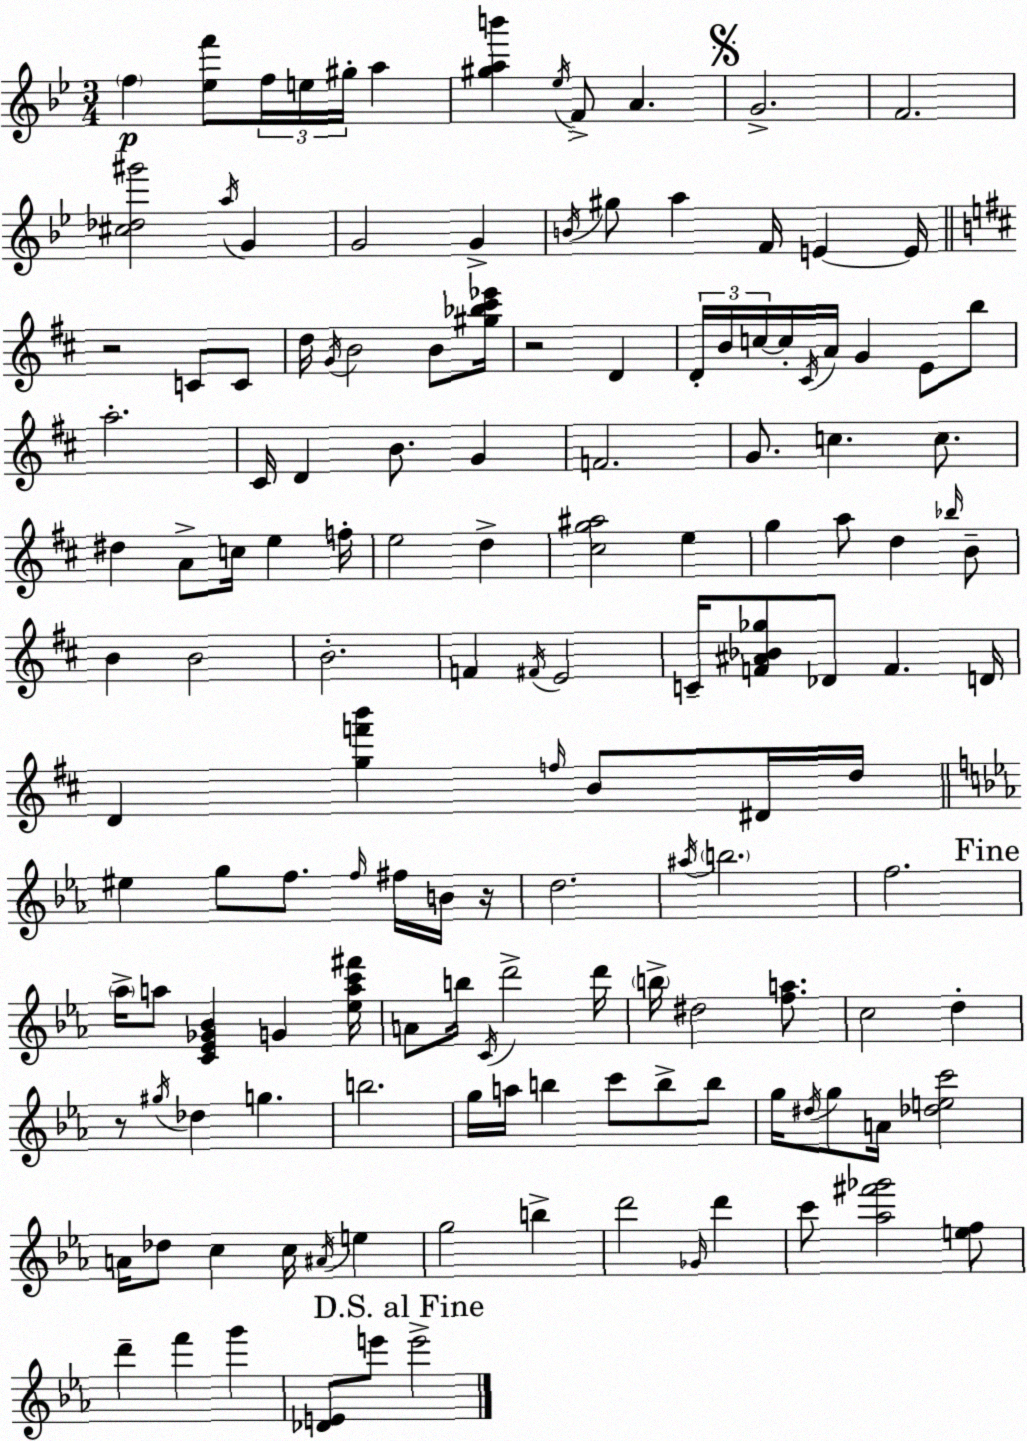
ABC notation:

X:1
T:
M:3/4
L:1/8
K:Gm
!p!f2 [ef'] (3f/2 =e/2 .^g/2 a2 | [^ga=b']2 {/e/2} !accent!F A3 !segno!| !accent!G6 | F6 |
[^c_d^g']4 {/a/2} =G2 | G4 !accent!G2 | {/=B/2} ^g a2 F/2 =E2- =E/2 ||
K:D
z4 =C =C | d/2 {/G/2} B4 B [^g_bc'_e']/2 | z4 D2 | (3.D/2 B/2 =c/2- .=c/2 {/^C/2} A/2 G2 E b |
.a6 | C/2 D2 B3/2 G2 | =F6 | G3/2 =c3 =c3/2 |
^d2 !accent!A =c/2 e2 .=f/2 | e4 !accent!d2 | [cg^a]4 e2 | g2 a d2 {_b/2} !tenuto!=B |
B2 B4 | .B6 | =F2 {/^F/2} E4 | !tenuto!=C/2 [=F^A_B_g] _D =F3 =D/2 |
D2 [g=f'b']2 {=f/2} B ^D/2 =d/2 ||
K:Cm
^e2 g f3/2 {f/2} ^f/2 =B/2 z/2 | d6 | {/^a/2} =b6 | f6 "^Fine"|
!accent!a/2 =a [CE_GB]2 =G2 [e=ac'^f']/2 | =A =b/2 {/C/2} !accent!d'4 d'/2 | !accent!=b/2 ^d4 [f=a]3/2 | c4 .d2 |
z {/^g/2} _d2 =g3 | =b6 | g/2 =a/2 =b2 c' !accent!=b =b | g/2 {/^d/2} g =A/2 [_d=ec']4 |
=A/2 _d c2 c/2 {/^A/2} =e2 | g4 !accent!=b2 | d'4 {_G/2} d'2 | c' [a^f'_g']4 [=e=f] |
!tenuto!d'2 f'2 g'2 | [_D=E] =e' !accent!=e'4 "^D.S. al Fine"|]